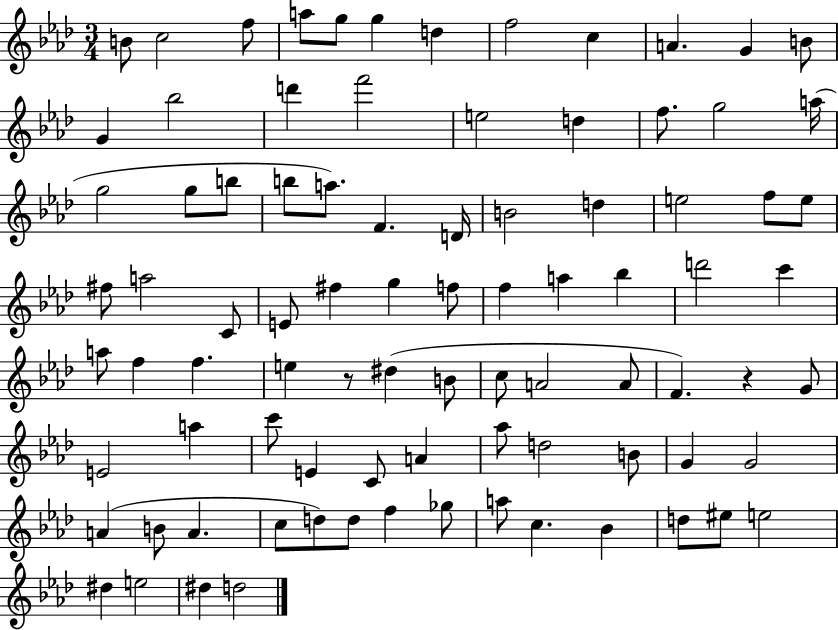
{
  \clef treble
  \numericTimeSignature
  \time 3/4
  \key aes \major
  b'8 c''2 f''8 | a''8 g''8 g''4 d''4 | f''2 c''4 | a'4. g'4 b'8 | \break g'4 bes''2 | d'''4 f'''2 | e''2 d''4 | f''8. g''2 a''16( | \break g''2 g''8 b''8 | b''8 a''8.) f'4. d'16 | b'2 d''4 | e''2 f''8 e''8 | \break fis''8 a''2 c'8 | e'8 fis''4 g''4 f''8 | f''4 a''4 bes''4 | d'''2 c'''4 | \break a''8 f''4 f''4. | e''4 r8 dis''4( b'8 | c''8 a'2 a'8 | f'4.) r4 g'8 | \break e'2 a''4 | c'''8 e'4 c'8 a'4 | aes''8 d''2 b'8 | g'4 g'2 | \break a'4( b'8 a'4. | c''8 d''8) d''8 f''4 ges''8 | a''8 c''4. bes'4 | d''8 eis''8 e''2 | \break dis''4 e''2 | dis''4 d''2 | \bar "|."
}